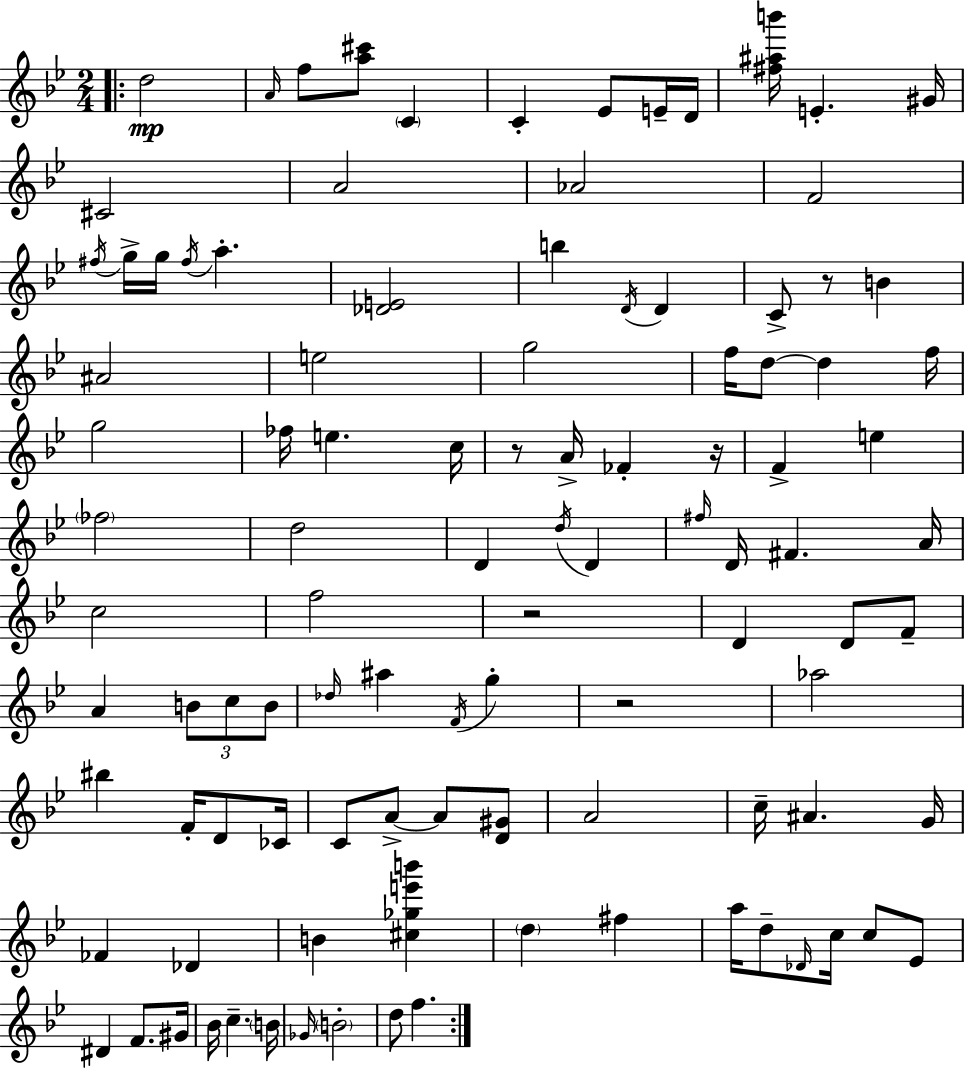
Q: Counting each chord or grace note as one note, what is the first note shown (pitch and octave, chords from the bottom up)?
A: D5